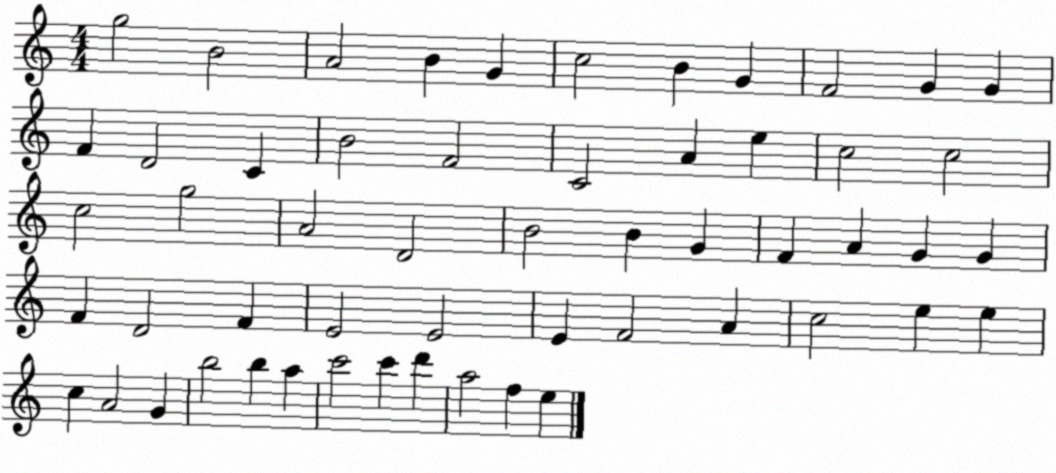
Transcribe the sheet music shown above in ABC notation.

X:1
T:
M:4/4
L:1/8
K:C
g4 B4 | A4 B2 G2 | c4 B2 G2 | F4 G2 G2 |
F2 D4 C2 | B4 F4 | C4 A2 e2 | c4 c4 |
c4 g4 | A4 D4 | B4 B2 G2 | F2 A2 G2 G2 |
F2 D4 F2 | E4 E4 | E2 F4 A2 | c4 e2 e2 |
c2 A4 G2 | b4 b2 a2 | c'4 c'2 d'2 | a4 f2 e2 |]